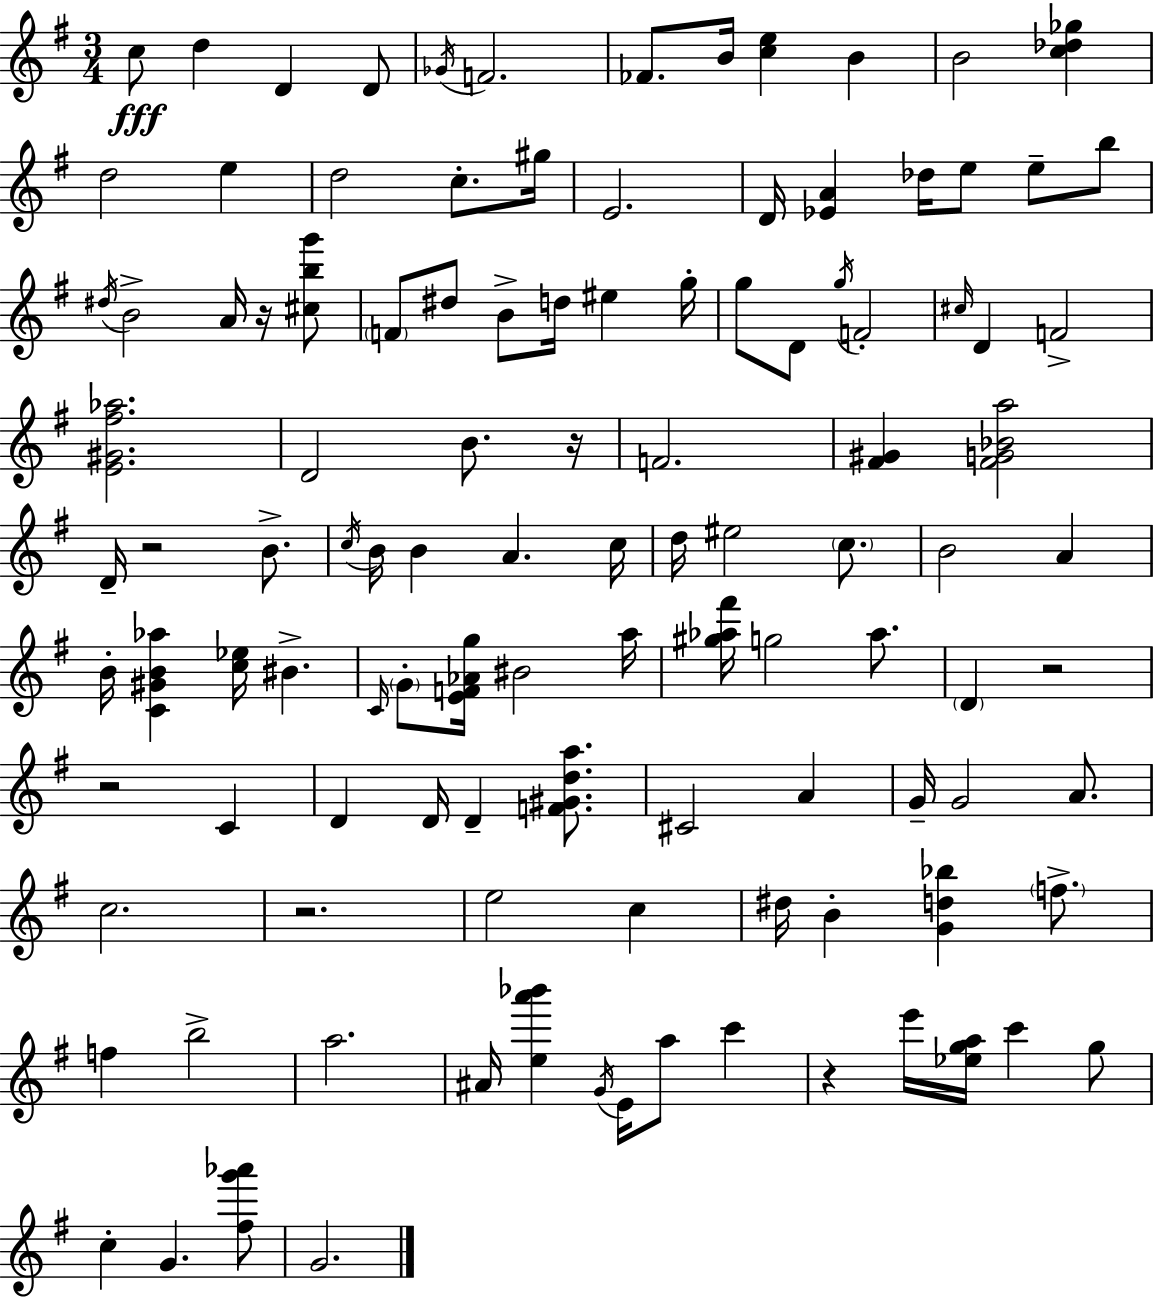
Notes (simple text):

C5/e D5/q D4/q D4/e {Gb4/s} F4/h. Fb4/e. B4/s [C5,E5]/q B4/q B4/h [C5,Db5,Gb5]/q D5/h E5/q D5/h C5/e. G#5/s E4/h. D4/s [Eb4,A4]/q Db5/s E5/e E5/e B5/e {D#5/s} B4/h A4/s R/s [C#5,B5,G6]/e F4/e D#5/e B4/e D5/s E#5/q G5/s G5/e D4/e {G5/s} F4/h {C#5/s} D4/q F4/h [E4,G#4,F#5,Ab5]/h. D4/h B4/e. R/s F4/h. [F#4,G#4]/q [F#4,G4,Bb4,A5]/h D4/s R/h B4/e. {C5/s} B4/s B4/q A4/q. C5/s D5/s E#5/h C5/e. B4/h A4/q B4/s [C4,G#4,B4,Ab5]/q [C5,Eb5]/s B#4/q. {C4/s} G4/e [E4,F4,Ab4,G5]/s B#4/h A5/s [G#5,Ab5,F#6]/s G5/h Ab5/e. D4/q R/h R/h C4/q D4/q D4/s D4/q [F4,G#4,D5,A5]/e. C#4/h A4/q G4/s G4/h A4/e. C5/h. R/h. E5/h C5/q D#5/s B4/q [G4,D5,Bb5]/q F5/e. F5/q B5/h A5/h. A#4/s [E5,A6,Bb6]/q {G4/s} E4/s A5/e C6/q R/q E6/s [Eb5,G5,A5]/s C6/q G5/e C5/q G4/q. [F#5,G6,Ab6]/e G4/h.